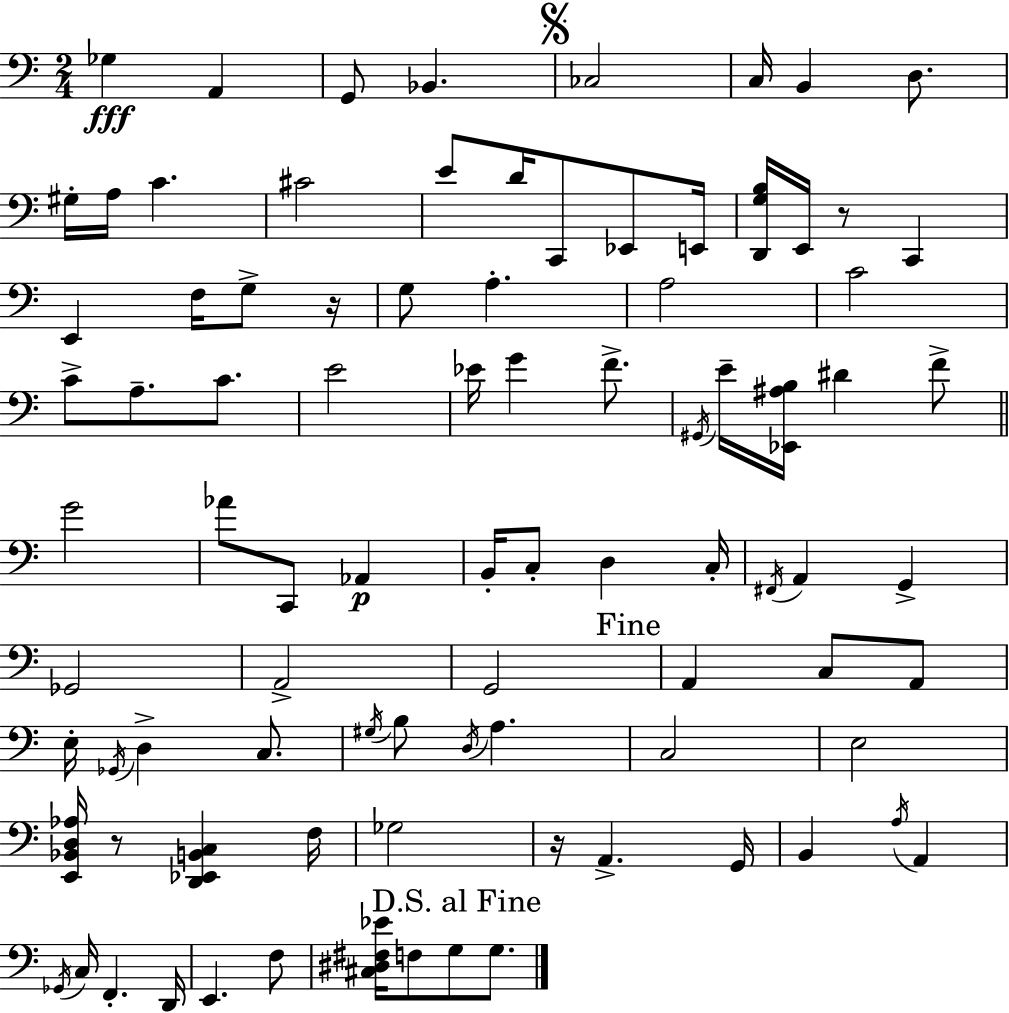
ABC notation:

X:1
T:
M:2/4
L:1/8
K:C clef=bass
!fff!_G,2 A,,2 | G,, _B,,3 !segno!| _C,4 | C,/2 B,,2 D,3/2 |
.^G,/2 A,/2 C3 | ^C4 | E D/2 C,, _E,, =E,,/2 | [D,,G,B,]/2 E,,/2 z C,,2 |
E,,2 F,/2 !accent!G, z/2 | G, .A,3 | A,4 | C4 |
!accent!C !tenuto!A,3/2 C3/2 | E4 | _E/2 G2 !accent!F3/2 | {/^G,,/2} !tenuto!E/2 [_E,,^A,B,]/2 ^D2 !accent!F ||
K:Am clef=bass
G4 | _A C,, !p!_A,,2 | .B,,/2 .C, D,2 .C,/2 | {/^F,,/2} A,,2 !accent!G,,2 |
_G,,4 | !accent!A,,4 | G,,4 "^Fine"| A,,2 C, A,, |
.E,/2 {/_G,,/2} !accent!D,2 C,3/2 | {/^G,/2} B, {/D,/2} A,3 | C,4 | E,4 |
[E,,_B,,D,_A,]/2 z [D,,_E,,=B,,C,]2 F,/2 | _G,4 | z/2 !accent!A,,3 G,,/2 | B,,2 {/A,/2} A,,2 |
{/_G,,/2} C,/2 .F,,3 D,,/2 | E,,3 F, | [^C,^D,^F,_E]/2 =F, G, G,3/2 "^D.S. al Fine"|]